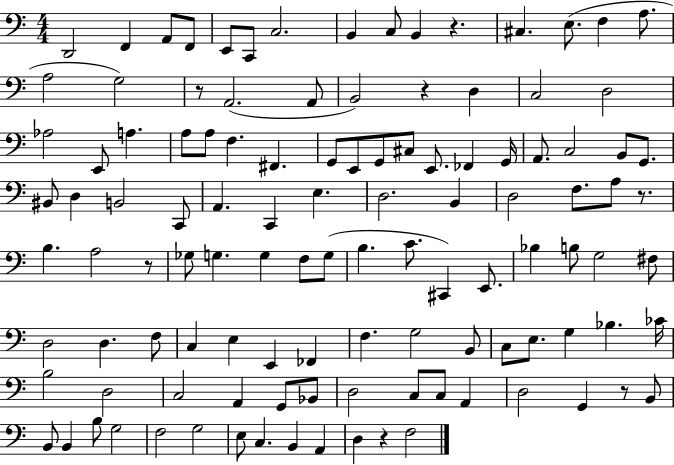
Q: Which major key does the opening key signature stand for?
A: C major